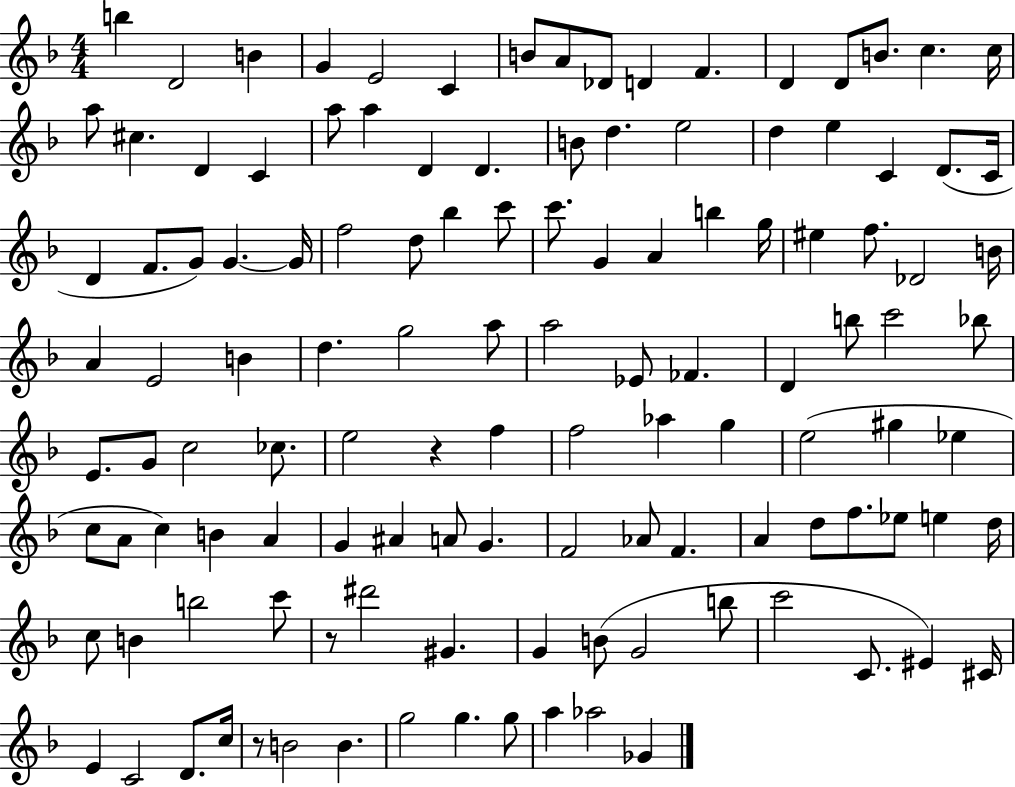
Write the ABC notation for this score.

X:1
T:
M:4/4
L:1/8
K:F
=b2 D4 =B2 | G2 E4 C2 | =B A _D =D2 F3 | D2 D =B3/2 c3 c/2 |
a ^c3 D2 =C2 | a a2 D2 D3 | =B d3 e4 | d2 e2 C2 (D3/2 C/2 |
D2 F3/2 G) G3- G/2 | f4 d b2 c' | c'3/2 G2 A2 =b2 g/2 | ^e2 f3/2 _D4 =B/2 |
A2 E4 =B2 | d3 g4 a | a4 _E _F3 | D2 =b c'4 _b |
E3/2 G c4 _c3/2 | e4 z2 f2 | f4 _a2 g2 | (e4 ^g2 _e2 |
c A c2) =B2 A2 | G2 ^A2 =A G3 | F4 _A F3 | A2 d f3/2 _e =e2 d/2 |
c =B2 =b4 c' | z ^d'4 ^G3 | G2 (=B G4 =b | c'4 C3/2 ^E2) ^C/2 |
E2 C4 D3/2 c/2 | z =B4 =B3 | g4 g3 g | a2 _a4 _G2 |]